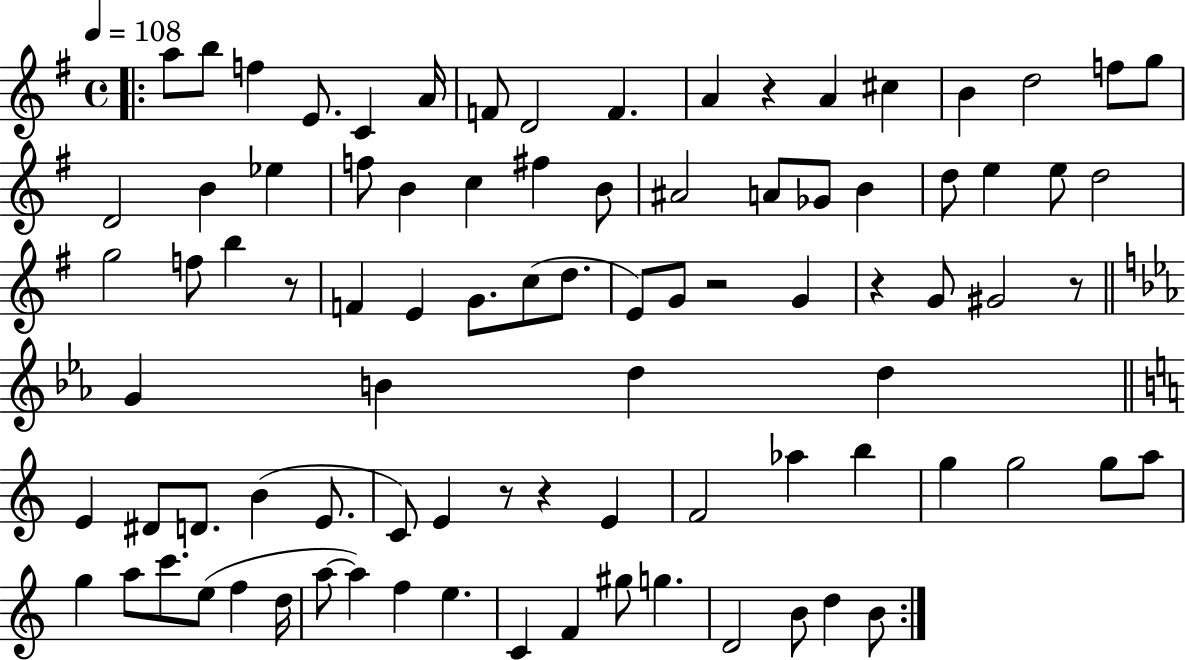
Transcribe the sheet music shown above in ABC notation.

X:1
T:
M:C
L:1/8
Q:1/4=108
K:G
|: a b =f2 E3/2 C2 A/2 | =F D4 =F3 | A2 z2 A2 ^c2 | B2 d4 =f g |
D4 B2 _e2 | =f B2 c2 ^f2 B | ^A4 =A _G B2 | d e2 e d4 |
g4 =f b2 z | =F2 E2 G3/2 (c d3/2 | E) G z4 G2 | z2 G ^G4 z ||
K:Eb
G2 =B2 d2 d2 ||
K:Am
E2 ^D =D3/2 (B2 E3/2 | C) E2 z z2 E2 | F4 _a2 b2 | g2 g4 g a |
g2 a c'3/2 (e f2 d/2 | a- a2) f2 e3 | C2 F2 ^g =g3 | D4 B d2 B :|